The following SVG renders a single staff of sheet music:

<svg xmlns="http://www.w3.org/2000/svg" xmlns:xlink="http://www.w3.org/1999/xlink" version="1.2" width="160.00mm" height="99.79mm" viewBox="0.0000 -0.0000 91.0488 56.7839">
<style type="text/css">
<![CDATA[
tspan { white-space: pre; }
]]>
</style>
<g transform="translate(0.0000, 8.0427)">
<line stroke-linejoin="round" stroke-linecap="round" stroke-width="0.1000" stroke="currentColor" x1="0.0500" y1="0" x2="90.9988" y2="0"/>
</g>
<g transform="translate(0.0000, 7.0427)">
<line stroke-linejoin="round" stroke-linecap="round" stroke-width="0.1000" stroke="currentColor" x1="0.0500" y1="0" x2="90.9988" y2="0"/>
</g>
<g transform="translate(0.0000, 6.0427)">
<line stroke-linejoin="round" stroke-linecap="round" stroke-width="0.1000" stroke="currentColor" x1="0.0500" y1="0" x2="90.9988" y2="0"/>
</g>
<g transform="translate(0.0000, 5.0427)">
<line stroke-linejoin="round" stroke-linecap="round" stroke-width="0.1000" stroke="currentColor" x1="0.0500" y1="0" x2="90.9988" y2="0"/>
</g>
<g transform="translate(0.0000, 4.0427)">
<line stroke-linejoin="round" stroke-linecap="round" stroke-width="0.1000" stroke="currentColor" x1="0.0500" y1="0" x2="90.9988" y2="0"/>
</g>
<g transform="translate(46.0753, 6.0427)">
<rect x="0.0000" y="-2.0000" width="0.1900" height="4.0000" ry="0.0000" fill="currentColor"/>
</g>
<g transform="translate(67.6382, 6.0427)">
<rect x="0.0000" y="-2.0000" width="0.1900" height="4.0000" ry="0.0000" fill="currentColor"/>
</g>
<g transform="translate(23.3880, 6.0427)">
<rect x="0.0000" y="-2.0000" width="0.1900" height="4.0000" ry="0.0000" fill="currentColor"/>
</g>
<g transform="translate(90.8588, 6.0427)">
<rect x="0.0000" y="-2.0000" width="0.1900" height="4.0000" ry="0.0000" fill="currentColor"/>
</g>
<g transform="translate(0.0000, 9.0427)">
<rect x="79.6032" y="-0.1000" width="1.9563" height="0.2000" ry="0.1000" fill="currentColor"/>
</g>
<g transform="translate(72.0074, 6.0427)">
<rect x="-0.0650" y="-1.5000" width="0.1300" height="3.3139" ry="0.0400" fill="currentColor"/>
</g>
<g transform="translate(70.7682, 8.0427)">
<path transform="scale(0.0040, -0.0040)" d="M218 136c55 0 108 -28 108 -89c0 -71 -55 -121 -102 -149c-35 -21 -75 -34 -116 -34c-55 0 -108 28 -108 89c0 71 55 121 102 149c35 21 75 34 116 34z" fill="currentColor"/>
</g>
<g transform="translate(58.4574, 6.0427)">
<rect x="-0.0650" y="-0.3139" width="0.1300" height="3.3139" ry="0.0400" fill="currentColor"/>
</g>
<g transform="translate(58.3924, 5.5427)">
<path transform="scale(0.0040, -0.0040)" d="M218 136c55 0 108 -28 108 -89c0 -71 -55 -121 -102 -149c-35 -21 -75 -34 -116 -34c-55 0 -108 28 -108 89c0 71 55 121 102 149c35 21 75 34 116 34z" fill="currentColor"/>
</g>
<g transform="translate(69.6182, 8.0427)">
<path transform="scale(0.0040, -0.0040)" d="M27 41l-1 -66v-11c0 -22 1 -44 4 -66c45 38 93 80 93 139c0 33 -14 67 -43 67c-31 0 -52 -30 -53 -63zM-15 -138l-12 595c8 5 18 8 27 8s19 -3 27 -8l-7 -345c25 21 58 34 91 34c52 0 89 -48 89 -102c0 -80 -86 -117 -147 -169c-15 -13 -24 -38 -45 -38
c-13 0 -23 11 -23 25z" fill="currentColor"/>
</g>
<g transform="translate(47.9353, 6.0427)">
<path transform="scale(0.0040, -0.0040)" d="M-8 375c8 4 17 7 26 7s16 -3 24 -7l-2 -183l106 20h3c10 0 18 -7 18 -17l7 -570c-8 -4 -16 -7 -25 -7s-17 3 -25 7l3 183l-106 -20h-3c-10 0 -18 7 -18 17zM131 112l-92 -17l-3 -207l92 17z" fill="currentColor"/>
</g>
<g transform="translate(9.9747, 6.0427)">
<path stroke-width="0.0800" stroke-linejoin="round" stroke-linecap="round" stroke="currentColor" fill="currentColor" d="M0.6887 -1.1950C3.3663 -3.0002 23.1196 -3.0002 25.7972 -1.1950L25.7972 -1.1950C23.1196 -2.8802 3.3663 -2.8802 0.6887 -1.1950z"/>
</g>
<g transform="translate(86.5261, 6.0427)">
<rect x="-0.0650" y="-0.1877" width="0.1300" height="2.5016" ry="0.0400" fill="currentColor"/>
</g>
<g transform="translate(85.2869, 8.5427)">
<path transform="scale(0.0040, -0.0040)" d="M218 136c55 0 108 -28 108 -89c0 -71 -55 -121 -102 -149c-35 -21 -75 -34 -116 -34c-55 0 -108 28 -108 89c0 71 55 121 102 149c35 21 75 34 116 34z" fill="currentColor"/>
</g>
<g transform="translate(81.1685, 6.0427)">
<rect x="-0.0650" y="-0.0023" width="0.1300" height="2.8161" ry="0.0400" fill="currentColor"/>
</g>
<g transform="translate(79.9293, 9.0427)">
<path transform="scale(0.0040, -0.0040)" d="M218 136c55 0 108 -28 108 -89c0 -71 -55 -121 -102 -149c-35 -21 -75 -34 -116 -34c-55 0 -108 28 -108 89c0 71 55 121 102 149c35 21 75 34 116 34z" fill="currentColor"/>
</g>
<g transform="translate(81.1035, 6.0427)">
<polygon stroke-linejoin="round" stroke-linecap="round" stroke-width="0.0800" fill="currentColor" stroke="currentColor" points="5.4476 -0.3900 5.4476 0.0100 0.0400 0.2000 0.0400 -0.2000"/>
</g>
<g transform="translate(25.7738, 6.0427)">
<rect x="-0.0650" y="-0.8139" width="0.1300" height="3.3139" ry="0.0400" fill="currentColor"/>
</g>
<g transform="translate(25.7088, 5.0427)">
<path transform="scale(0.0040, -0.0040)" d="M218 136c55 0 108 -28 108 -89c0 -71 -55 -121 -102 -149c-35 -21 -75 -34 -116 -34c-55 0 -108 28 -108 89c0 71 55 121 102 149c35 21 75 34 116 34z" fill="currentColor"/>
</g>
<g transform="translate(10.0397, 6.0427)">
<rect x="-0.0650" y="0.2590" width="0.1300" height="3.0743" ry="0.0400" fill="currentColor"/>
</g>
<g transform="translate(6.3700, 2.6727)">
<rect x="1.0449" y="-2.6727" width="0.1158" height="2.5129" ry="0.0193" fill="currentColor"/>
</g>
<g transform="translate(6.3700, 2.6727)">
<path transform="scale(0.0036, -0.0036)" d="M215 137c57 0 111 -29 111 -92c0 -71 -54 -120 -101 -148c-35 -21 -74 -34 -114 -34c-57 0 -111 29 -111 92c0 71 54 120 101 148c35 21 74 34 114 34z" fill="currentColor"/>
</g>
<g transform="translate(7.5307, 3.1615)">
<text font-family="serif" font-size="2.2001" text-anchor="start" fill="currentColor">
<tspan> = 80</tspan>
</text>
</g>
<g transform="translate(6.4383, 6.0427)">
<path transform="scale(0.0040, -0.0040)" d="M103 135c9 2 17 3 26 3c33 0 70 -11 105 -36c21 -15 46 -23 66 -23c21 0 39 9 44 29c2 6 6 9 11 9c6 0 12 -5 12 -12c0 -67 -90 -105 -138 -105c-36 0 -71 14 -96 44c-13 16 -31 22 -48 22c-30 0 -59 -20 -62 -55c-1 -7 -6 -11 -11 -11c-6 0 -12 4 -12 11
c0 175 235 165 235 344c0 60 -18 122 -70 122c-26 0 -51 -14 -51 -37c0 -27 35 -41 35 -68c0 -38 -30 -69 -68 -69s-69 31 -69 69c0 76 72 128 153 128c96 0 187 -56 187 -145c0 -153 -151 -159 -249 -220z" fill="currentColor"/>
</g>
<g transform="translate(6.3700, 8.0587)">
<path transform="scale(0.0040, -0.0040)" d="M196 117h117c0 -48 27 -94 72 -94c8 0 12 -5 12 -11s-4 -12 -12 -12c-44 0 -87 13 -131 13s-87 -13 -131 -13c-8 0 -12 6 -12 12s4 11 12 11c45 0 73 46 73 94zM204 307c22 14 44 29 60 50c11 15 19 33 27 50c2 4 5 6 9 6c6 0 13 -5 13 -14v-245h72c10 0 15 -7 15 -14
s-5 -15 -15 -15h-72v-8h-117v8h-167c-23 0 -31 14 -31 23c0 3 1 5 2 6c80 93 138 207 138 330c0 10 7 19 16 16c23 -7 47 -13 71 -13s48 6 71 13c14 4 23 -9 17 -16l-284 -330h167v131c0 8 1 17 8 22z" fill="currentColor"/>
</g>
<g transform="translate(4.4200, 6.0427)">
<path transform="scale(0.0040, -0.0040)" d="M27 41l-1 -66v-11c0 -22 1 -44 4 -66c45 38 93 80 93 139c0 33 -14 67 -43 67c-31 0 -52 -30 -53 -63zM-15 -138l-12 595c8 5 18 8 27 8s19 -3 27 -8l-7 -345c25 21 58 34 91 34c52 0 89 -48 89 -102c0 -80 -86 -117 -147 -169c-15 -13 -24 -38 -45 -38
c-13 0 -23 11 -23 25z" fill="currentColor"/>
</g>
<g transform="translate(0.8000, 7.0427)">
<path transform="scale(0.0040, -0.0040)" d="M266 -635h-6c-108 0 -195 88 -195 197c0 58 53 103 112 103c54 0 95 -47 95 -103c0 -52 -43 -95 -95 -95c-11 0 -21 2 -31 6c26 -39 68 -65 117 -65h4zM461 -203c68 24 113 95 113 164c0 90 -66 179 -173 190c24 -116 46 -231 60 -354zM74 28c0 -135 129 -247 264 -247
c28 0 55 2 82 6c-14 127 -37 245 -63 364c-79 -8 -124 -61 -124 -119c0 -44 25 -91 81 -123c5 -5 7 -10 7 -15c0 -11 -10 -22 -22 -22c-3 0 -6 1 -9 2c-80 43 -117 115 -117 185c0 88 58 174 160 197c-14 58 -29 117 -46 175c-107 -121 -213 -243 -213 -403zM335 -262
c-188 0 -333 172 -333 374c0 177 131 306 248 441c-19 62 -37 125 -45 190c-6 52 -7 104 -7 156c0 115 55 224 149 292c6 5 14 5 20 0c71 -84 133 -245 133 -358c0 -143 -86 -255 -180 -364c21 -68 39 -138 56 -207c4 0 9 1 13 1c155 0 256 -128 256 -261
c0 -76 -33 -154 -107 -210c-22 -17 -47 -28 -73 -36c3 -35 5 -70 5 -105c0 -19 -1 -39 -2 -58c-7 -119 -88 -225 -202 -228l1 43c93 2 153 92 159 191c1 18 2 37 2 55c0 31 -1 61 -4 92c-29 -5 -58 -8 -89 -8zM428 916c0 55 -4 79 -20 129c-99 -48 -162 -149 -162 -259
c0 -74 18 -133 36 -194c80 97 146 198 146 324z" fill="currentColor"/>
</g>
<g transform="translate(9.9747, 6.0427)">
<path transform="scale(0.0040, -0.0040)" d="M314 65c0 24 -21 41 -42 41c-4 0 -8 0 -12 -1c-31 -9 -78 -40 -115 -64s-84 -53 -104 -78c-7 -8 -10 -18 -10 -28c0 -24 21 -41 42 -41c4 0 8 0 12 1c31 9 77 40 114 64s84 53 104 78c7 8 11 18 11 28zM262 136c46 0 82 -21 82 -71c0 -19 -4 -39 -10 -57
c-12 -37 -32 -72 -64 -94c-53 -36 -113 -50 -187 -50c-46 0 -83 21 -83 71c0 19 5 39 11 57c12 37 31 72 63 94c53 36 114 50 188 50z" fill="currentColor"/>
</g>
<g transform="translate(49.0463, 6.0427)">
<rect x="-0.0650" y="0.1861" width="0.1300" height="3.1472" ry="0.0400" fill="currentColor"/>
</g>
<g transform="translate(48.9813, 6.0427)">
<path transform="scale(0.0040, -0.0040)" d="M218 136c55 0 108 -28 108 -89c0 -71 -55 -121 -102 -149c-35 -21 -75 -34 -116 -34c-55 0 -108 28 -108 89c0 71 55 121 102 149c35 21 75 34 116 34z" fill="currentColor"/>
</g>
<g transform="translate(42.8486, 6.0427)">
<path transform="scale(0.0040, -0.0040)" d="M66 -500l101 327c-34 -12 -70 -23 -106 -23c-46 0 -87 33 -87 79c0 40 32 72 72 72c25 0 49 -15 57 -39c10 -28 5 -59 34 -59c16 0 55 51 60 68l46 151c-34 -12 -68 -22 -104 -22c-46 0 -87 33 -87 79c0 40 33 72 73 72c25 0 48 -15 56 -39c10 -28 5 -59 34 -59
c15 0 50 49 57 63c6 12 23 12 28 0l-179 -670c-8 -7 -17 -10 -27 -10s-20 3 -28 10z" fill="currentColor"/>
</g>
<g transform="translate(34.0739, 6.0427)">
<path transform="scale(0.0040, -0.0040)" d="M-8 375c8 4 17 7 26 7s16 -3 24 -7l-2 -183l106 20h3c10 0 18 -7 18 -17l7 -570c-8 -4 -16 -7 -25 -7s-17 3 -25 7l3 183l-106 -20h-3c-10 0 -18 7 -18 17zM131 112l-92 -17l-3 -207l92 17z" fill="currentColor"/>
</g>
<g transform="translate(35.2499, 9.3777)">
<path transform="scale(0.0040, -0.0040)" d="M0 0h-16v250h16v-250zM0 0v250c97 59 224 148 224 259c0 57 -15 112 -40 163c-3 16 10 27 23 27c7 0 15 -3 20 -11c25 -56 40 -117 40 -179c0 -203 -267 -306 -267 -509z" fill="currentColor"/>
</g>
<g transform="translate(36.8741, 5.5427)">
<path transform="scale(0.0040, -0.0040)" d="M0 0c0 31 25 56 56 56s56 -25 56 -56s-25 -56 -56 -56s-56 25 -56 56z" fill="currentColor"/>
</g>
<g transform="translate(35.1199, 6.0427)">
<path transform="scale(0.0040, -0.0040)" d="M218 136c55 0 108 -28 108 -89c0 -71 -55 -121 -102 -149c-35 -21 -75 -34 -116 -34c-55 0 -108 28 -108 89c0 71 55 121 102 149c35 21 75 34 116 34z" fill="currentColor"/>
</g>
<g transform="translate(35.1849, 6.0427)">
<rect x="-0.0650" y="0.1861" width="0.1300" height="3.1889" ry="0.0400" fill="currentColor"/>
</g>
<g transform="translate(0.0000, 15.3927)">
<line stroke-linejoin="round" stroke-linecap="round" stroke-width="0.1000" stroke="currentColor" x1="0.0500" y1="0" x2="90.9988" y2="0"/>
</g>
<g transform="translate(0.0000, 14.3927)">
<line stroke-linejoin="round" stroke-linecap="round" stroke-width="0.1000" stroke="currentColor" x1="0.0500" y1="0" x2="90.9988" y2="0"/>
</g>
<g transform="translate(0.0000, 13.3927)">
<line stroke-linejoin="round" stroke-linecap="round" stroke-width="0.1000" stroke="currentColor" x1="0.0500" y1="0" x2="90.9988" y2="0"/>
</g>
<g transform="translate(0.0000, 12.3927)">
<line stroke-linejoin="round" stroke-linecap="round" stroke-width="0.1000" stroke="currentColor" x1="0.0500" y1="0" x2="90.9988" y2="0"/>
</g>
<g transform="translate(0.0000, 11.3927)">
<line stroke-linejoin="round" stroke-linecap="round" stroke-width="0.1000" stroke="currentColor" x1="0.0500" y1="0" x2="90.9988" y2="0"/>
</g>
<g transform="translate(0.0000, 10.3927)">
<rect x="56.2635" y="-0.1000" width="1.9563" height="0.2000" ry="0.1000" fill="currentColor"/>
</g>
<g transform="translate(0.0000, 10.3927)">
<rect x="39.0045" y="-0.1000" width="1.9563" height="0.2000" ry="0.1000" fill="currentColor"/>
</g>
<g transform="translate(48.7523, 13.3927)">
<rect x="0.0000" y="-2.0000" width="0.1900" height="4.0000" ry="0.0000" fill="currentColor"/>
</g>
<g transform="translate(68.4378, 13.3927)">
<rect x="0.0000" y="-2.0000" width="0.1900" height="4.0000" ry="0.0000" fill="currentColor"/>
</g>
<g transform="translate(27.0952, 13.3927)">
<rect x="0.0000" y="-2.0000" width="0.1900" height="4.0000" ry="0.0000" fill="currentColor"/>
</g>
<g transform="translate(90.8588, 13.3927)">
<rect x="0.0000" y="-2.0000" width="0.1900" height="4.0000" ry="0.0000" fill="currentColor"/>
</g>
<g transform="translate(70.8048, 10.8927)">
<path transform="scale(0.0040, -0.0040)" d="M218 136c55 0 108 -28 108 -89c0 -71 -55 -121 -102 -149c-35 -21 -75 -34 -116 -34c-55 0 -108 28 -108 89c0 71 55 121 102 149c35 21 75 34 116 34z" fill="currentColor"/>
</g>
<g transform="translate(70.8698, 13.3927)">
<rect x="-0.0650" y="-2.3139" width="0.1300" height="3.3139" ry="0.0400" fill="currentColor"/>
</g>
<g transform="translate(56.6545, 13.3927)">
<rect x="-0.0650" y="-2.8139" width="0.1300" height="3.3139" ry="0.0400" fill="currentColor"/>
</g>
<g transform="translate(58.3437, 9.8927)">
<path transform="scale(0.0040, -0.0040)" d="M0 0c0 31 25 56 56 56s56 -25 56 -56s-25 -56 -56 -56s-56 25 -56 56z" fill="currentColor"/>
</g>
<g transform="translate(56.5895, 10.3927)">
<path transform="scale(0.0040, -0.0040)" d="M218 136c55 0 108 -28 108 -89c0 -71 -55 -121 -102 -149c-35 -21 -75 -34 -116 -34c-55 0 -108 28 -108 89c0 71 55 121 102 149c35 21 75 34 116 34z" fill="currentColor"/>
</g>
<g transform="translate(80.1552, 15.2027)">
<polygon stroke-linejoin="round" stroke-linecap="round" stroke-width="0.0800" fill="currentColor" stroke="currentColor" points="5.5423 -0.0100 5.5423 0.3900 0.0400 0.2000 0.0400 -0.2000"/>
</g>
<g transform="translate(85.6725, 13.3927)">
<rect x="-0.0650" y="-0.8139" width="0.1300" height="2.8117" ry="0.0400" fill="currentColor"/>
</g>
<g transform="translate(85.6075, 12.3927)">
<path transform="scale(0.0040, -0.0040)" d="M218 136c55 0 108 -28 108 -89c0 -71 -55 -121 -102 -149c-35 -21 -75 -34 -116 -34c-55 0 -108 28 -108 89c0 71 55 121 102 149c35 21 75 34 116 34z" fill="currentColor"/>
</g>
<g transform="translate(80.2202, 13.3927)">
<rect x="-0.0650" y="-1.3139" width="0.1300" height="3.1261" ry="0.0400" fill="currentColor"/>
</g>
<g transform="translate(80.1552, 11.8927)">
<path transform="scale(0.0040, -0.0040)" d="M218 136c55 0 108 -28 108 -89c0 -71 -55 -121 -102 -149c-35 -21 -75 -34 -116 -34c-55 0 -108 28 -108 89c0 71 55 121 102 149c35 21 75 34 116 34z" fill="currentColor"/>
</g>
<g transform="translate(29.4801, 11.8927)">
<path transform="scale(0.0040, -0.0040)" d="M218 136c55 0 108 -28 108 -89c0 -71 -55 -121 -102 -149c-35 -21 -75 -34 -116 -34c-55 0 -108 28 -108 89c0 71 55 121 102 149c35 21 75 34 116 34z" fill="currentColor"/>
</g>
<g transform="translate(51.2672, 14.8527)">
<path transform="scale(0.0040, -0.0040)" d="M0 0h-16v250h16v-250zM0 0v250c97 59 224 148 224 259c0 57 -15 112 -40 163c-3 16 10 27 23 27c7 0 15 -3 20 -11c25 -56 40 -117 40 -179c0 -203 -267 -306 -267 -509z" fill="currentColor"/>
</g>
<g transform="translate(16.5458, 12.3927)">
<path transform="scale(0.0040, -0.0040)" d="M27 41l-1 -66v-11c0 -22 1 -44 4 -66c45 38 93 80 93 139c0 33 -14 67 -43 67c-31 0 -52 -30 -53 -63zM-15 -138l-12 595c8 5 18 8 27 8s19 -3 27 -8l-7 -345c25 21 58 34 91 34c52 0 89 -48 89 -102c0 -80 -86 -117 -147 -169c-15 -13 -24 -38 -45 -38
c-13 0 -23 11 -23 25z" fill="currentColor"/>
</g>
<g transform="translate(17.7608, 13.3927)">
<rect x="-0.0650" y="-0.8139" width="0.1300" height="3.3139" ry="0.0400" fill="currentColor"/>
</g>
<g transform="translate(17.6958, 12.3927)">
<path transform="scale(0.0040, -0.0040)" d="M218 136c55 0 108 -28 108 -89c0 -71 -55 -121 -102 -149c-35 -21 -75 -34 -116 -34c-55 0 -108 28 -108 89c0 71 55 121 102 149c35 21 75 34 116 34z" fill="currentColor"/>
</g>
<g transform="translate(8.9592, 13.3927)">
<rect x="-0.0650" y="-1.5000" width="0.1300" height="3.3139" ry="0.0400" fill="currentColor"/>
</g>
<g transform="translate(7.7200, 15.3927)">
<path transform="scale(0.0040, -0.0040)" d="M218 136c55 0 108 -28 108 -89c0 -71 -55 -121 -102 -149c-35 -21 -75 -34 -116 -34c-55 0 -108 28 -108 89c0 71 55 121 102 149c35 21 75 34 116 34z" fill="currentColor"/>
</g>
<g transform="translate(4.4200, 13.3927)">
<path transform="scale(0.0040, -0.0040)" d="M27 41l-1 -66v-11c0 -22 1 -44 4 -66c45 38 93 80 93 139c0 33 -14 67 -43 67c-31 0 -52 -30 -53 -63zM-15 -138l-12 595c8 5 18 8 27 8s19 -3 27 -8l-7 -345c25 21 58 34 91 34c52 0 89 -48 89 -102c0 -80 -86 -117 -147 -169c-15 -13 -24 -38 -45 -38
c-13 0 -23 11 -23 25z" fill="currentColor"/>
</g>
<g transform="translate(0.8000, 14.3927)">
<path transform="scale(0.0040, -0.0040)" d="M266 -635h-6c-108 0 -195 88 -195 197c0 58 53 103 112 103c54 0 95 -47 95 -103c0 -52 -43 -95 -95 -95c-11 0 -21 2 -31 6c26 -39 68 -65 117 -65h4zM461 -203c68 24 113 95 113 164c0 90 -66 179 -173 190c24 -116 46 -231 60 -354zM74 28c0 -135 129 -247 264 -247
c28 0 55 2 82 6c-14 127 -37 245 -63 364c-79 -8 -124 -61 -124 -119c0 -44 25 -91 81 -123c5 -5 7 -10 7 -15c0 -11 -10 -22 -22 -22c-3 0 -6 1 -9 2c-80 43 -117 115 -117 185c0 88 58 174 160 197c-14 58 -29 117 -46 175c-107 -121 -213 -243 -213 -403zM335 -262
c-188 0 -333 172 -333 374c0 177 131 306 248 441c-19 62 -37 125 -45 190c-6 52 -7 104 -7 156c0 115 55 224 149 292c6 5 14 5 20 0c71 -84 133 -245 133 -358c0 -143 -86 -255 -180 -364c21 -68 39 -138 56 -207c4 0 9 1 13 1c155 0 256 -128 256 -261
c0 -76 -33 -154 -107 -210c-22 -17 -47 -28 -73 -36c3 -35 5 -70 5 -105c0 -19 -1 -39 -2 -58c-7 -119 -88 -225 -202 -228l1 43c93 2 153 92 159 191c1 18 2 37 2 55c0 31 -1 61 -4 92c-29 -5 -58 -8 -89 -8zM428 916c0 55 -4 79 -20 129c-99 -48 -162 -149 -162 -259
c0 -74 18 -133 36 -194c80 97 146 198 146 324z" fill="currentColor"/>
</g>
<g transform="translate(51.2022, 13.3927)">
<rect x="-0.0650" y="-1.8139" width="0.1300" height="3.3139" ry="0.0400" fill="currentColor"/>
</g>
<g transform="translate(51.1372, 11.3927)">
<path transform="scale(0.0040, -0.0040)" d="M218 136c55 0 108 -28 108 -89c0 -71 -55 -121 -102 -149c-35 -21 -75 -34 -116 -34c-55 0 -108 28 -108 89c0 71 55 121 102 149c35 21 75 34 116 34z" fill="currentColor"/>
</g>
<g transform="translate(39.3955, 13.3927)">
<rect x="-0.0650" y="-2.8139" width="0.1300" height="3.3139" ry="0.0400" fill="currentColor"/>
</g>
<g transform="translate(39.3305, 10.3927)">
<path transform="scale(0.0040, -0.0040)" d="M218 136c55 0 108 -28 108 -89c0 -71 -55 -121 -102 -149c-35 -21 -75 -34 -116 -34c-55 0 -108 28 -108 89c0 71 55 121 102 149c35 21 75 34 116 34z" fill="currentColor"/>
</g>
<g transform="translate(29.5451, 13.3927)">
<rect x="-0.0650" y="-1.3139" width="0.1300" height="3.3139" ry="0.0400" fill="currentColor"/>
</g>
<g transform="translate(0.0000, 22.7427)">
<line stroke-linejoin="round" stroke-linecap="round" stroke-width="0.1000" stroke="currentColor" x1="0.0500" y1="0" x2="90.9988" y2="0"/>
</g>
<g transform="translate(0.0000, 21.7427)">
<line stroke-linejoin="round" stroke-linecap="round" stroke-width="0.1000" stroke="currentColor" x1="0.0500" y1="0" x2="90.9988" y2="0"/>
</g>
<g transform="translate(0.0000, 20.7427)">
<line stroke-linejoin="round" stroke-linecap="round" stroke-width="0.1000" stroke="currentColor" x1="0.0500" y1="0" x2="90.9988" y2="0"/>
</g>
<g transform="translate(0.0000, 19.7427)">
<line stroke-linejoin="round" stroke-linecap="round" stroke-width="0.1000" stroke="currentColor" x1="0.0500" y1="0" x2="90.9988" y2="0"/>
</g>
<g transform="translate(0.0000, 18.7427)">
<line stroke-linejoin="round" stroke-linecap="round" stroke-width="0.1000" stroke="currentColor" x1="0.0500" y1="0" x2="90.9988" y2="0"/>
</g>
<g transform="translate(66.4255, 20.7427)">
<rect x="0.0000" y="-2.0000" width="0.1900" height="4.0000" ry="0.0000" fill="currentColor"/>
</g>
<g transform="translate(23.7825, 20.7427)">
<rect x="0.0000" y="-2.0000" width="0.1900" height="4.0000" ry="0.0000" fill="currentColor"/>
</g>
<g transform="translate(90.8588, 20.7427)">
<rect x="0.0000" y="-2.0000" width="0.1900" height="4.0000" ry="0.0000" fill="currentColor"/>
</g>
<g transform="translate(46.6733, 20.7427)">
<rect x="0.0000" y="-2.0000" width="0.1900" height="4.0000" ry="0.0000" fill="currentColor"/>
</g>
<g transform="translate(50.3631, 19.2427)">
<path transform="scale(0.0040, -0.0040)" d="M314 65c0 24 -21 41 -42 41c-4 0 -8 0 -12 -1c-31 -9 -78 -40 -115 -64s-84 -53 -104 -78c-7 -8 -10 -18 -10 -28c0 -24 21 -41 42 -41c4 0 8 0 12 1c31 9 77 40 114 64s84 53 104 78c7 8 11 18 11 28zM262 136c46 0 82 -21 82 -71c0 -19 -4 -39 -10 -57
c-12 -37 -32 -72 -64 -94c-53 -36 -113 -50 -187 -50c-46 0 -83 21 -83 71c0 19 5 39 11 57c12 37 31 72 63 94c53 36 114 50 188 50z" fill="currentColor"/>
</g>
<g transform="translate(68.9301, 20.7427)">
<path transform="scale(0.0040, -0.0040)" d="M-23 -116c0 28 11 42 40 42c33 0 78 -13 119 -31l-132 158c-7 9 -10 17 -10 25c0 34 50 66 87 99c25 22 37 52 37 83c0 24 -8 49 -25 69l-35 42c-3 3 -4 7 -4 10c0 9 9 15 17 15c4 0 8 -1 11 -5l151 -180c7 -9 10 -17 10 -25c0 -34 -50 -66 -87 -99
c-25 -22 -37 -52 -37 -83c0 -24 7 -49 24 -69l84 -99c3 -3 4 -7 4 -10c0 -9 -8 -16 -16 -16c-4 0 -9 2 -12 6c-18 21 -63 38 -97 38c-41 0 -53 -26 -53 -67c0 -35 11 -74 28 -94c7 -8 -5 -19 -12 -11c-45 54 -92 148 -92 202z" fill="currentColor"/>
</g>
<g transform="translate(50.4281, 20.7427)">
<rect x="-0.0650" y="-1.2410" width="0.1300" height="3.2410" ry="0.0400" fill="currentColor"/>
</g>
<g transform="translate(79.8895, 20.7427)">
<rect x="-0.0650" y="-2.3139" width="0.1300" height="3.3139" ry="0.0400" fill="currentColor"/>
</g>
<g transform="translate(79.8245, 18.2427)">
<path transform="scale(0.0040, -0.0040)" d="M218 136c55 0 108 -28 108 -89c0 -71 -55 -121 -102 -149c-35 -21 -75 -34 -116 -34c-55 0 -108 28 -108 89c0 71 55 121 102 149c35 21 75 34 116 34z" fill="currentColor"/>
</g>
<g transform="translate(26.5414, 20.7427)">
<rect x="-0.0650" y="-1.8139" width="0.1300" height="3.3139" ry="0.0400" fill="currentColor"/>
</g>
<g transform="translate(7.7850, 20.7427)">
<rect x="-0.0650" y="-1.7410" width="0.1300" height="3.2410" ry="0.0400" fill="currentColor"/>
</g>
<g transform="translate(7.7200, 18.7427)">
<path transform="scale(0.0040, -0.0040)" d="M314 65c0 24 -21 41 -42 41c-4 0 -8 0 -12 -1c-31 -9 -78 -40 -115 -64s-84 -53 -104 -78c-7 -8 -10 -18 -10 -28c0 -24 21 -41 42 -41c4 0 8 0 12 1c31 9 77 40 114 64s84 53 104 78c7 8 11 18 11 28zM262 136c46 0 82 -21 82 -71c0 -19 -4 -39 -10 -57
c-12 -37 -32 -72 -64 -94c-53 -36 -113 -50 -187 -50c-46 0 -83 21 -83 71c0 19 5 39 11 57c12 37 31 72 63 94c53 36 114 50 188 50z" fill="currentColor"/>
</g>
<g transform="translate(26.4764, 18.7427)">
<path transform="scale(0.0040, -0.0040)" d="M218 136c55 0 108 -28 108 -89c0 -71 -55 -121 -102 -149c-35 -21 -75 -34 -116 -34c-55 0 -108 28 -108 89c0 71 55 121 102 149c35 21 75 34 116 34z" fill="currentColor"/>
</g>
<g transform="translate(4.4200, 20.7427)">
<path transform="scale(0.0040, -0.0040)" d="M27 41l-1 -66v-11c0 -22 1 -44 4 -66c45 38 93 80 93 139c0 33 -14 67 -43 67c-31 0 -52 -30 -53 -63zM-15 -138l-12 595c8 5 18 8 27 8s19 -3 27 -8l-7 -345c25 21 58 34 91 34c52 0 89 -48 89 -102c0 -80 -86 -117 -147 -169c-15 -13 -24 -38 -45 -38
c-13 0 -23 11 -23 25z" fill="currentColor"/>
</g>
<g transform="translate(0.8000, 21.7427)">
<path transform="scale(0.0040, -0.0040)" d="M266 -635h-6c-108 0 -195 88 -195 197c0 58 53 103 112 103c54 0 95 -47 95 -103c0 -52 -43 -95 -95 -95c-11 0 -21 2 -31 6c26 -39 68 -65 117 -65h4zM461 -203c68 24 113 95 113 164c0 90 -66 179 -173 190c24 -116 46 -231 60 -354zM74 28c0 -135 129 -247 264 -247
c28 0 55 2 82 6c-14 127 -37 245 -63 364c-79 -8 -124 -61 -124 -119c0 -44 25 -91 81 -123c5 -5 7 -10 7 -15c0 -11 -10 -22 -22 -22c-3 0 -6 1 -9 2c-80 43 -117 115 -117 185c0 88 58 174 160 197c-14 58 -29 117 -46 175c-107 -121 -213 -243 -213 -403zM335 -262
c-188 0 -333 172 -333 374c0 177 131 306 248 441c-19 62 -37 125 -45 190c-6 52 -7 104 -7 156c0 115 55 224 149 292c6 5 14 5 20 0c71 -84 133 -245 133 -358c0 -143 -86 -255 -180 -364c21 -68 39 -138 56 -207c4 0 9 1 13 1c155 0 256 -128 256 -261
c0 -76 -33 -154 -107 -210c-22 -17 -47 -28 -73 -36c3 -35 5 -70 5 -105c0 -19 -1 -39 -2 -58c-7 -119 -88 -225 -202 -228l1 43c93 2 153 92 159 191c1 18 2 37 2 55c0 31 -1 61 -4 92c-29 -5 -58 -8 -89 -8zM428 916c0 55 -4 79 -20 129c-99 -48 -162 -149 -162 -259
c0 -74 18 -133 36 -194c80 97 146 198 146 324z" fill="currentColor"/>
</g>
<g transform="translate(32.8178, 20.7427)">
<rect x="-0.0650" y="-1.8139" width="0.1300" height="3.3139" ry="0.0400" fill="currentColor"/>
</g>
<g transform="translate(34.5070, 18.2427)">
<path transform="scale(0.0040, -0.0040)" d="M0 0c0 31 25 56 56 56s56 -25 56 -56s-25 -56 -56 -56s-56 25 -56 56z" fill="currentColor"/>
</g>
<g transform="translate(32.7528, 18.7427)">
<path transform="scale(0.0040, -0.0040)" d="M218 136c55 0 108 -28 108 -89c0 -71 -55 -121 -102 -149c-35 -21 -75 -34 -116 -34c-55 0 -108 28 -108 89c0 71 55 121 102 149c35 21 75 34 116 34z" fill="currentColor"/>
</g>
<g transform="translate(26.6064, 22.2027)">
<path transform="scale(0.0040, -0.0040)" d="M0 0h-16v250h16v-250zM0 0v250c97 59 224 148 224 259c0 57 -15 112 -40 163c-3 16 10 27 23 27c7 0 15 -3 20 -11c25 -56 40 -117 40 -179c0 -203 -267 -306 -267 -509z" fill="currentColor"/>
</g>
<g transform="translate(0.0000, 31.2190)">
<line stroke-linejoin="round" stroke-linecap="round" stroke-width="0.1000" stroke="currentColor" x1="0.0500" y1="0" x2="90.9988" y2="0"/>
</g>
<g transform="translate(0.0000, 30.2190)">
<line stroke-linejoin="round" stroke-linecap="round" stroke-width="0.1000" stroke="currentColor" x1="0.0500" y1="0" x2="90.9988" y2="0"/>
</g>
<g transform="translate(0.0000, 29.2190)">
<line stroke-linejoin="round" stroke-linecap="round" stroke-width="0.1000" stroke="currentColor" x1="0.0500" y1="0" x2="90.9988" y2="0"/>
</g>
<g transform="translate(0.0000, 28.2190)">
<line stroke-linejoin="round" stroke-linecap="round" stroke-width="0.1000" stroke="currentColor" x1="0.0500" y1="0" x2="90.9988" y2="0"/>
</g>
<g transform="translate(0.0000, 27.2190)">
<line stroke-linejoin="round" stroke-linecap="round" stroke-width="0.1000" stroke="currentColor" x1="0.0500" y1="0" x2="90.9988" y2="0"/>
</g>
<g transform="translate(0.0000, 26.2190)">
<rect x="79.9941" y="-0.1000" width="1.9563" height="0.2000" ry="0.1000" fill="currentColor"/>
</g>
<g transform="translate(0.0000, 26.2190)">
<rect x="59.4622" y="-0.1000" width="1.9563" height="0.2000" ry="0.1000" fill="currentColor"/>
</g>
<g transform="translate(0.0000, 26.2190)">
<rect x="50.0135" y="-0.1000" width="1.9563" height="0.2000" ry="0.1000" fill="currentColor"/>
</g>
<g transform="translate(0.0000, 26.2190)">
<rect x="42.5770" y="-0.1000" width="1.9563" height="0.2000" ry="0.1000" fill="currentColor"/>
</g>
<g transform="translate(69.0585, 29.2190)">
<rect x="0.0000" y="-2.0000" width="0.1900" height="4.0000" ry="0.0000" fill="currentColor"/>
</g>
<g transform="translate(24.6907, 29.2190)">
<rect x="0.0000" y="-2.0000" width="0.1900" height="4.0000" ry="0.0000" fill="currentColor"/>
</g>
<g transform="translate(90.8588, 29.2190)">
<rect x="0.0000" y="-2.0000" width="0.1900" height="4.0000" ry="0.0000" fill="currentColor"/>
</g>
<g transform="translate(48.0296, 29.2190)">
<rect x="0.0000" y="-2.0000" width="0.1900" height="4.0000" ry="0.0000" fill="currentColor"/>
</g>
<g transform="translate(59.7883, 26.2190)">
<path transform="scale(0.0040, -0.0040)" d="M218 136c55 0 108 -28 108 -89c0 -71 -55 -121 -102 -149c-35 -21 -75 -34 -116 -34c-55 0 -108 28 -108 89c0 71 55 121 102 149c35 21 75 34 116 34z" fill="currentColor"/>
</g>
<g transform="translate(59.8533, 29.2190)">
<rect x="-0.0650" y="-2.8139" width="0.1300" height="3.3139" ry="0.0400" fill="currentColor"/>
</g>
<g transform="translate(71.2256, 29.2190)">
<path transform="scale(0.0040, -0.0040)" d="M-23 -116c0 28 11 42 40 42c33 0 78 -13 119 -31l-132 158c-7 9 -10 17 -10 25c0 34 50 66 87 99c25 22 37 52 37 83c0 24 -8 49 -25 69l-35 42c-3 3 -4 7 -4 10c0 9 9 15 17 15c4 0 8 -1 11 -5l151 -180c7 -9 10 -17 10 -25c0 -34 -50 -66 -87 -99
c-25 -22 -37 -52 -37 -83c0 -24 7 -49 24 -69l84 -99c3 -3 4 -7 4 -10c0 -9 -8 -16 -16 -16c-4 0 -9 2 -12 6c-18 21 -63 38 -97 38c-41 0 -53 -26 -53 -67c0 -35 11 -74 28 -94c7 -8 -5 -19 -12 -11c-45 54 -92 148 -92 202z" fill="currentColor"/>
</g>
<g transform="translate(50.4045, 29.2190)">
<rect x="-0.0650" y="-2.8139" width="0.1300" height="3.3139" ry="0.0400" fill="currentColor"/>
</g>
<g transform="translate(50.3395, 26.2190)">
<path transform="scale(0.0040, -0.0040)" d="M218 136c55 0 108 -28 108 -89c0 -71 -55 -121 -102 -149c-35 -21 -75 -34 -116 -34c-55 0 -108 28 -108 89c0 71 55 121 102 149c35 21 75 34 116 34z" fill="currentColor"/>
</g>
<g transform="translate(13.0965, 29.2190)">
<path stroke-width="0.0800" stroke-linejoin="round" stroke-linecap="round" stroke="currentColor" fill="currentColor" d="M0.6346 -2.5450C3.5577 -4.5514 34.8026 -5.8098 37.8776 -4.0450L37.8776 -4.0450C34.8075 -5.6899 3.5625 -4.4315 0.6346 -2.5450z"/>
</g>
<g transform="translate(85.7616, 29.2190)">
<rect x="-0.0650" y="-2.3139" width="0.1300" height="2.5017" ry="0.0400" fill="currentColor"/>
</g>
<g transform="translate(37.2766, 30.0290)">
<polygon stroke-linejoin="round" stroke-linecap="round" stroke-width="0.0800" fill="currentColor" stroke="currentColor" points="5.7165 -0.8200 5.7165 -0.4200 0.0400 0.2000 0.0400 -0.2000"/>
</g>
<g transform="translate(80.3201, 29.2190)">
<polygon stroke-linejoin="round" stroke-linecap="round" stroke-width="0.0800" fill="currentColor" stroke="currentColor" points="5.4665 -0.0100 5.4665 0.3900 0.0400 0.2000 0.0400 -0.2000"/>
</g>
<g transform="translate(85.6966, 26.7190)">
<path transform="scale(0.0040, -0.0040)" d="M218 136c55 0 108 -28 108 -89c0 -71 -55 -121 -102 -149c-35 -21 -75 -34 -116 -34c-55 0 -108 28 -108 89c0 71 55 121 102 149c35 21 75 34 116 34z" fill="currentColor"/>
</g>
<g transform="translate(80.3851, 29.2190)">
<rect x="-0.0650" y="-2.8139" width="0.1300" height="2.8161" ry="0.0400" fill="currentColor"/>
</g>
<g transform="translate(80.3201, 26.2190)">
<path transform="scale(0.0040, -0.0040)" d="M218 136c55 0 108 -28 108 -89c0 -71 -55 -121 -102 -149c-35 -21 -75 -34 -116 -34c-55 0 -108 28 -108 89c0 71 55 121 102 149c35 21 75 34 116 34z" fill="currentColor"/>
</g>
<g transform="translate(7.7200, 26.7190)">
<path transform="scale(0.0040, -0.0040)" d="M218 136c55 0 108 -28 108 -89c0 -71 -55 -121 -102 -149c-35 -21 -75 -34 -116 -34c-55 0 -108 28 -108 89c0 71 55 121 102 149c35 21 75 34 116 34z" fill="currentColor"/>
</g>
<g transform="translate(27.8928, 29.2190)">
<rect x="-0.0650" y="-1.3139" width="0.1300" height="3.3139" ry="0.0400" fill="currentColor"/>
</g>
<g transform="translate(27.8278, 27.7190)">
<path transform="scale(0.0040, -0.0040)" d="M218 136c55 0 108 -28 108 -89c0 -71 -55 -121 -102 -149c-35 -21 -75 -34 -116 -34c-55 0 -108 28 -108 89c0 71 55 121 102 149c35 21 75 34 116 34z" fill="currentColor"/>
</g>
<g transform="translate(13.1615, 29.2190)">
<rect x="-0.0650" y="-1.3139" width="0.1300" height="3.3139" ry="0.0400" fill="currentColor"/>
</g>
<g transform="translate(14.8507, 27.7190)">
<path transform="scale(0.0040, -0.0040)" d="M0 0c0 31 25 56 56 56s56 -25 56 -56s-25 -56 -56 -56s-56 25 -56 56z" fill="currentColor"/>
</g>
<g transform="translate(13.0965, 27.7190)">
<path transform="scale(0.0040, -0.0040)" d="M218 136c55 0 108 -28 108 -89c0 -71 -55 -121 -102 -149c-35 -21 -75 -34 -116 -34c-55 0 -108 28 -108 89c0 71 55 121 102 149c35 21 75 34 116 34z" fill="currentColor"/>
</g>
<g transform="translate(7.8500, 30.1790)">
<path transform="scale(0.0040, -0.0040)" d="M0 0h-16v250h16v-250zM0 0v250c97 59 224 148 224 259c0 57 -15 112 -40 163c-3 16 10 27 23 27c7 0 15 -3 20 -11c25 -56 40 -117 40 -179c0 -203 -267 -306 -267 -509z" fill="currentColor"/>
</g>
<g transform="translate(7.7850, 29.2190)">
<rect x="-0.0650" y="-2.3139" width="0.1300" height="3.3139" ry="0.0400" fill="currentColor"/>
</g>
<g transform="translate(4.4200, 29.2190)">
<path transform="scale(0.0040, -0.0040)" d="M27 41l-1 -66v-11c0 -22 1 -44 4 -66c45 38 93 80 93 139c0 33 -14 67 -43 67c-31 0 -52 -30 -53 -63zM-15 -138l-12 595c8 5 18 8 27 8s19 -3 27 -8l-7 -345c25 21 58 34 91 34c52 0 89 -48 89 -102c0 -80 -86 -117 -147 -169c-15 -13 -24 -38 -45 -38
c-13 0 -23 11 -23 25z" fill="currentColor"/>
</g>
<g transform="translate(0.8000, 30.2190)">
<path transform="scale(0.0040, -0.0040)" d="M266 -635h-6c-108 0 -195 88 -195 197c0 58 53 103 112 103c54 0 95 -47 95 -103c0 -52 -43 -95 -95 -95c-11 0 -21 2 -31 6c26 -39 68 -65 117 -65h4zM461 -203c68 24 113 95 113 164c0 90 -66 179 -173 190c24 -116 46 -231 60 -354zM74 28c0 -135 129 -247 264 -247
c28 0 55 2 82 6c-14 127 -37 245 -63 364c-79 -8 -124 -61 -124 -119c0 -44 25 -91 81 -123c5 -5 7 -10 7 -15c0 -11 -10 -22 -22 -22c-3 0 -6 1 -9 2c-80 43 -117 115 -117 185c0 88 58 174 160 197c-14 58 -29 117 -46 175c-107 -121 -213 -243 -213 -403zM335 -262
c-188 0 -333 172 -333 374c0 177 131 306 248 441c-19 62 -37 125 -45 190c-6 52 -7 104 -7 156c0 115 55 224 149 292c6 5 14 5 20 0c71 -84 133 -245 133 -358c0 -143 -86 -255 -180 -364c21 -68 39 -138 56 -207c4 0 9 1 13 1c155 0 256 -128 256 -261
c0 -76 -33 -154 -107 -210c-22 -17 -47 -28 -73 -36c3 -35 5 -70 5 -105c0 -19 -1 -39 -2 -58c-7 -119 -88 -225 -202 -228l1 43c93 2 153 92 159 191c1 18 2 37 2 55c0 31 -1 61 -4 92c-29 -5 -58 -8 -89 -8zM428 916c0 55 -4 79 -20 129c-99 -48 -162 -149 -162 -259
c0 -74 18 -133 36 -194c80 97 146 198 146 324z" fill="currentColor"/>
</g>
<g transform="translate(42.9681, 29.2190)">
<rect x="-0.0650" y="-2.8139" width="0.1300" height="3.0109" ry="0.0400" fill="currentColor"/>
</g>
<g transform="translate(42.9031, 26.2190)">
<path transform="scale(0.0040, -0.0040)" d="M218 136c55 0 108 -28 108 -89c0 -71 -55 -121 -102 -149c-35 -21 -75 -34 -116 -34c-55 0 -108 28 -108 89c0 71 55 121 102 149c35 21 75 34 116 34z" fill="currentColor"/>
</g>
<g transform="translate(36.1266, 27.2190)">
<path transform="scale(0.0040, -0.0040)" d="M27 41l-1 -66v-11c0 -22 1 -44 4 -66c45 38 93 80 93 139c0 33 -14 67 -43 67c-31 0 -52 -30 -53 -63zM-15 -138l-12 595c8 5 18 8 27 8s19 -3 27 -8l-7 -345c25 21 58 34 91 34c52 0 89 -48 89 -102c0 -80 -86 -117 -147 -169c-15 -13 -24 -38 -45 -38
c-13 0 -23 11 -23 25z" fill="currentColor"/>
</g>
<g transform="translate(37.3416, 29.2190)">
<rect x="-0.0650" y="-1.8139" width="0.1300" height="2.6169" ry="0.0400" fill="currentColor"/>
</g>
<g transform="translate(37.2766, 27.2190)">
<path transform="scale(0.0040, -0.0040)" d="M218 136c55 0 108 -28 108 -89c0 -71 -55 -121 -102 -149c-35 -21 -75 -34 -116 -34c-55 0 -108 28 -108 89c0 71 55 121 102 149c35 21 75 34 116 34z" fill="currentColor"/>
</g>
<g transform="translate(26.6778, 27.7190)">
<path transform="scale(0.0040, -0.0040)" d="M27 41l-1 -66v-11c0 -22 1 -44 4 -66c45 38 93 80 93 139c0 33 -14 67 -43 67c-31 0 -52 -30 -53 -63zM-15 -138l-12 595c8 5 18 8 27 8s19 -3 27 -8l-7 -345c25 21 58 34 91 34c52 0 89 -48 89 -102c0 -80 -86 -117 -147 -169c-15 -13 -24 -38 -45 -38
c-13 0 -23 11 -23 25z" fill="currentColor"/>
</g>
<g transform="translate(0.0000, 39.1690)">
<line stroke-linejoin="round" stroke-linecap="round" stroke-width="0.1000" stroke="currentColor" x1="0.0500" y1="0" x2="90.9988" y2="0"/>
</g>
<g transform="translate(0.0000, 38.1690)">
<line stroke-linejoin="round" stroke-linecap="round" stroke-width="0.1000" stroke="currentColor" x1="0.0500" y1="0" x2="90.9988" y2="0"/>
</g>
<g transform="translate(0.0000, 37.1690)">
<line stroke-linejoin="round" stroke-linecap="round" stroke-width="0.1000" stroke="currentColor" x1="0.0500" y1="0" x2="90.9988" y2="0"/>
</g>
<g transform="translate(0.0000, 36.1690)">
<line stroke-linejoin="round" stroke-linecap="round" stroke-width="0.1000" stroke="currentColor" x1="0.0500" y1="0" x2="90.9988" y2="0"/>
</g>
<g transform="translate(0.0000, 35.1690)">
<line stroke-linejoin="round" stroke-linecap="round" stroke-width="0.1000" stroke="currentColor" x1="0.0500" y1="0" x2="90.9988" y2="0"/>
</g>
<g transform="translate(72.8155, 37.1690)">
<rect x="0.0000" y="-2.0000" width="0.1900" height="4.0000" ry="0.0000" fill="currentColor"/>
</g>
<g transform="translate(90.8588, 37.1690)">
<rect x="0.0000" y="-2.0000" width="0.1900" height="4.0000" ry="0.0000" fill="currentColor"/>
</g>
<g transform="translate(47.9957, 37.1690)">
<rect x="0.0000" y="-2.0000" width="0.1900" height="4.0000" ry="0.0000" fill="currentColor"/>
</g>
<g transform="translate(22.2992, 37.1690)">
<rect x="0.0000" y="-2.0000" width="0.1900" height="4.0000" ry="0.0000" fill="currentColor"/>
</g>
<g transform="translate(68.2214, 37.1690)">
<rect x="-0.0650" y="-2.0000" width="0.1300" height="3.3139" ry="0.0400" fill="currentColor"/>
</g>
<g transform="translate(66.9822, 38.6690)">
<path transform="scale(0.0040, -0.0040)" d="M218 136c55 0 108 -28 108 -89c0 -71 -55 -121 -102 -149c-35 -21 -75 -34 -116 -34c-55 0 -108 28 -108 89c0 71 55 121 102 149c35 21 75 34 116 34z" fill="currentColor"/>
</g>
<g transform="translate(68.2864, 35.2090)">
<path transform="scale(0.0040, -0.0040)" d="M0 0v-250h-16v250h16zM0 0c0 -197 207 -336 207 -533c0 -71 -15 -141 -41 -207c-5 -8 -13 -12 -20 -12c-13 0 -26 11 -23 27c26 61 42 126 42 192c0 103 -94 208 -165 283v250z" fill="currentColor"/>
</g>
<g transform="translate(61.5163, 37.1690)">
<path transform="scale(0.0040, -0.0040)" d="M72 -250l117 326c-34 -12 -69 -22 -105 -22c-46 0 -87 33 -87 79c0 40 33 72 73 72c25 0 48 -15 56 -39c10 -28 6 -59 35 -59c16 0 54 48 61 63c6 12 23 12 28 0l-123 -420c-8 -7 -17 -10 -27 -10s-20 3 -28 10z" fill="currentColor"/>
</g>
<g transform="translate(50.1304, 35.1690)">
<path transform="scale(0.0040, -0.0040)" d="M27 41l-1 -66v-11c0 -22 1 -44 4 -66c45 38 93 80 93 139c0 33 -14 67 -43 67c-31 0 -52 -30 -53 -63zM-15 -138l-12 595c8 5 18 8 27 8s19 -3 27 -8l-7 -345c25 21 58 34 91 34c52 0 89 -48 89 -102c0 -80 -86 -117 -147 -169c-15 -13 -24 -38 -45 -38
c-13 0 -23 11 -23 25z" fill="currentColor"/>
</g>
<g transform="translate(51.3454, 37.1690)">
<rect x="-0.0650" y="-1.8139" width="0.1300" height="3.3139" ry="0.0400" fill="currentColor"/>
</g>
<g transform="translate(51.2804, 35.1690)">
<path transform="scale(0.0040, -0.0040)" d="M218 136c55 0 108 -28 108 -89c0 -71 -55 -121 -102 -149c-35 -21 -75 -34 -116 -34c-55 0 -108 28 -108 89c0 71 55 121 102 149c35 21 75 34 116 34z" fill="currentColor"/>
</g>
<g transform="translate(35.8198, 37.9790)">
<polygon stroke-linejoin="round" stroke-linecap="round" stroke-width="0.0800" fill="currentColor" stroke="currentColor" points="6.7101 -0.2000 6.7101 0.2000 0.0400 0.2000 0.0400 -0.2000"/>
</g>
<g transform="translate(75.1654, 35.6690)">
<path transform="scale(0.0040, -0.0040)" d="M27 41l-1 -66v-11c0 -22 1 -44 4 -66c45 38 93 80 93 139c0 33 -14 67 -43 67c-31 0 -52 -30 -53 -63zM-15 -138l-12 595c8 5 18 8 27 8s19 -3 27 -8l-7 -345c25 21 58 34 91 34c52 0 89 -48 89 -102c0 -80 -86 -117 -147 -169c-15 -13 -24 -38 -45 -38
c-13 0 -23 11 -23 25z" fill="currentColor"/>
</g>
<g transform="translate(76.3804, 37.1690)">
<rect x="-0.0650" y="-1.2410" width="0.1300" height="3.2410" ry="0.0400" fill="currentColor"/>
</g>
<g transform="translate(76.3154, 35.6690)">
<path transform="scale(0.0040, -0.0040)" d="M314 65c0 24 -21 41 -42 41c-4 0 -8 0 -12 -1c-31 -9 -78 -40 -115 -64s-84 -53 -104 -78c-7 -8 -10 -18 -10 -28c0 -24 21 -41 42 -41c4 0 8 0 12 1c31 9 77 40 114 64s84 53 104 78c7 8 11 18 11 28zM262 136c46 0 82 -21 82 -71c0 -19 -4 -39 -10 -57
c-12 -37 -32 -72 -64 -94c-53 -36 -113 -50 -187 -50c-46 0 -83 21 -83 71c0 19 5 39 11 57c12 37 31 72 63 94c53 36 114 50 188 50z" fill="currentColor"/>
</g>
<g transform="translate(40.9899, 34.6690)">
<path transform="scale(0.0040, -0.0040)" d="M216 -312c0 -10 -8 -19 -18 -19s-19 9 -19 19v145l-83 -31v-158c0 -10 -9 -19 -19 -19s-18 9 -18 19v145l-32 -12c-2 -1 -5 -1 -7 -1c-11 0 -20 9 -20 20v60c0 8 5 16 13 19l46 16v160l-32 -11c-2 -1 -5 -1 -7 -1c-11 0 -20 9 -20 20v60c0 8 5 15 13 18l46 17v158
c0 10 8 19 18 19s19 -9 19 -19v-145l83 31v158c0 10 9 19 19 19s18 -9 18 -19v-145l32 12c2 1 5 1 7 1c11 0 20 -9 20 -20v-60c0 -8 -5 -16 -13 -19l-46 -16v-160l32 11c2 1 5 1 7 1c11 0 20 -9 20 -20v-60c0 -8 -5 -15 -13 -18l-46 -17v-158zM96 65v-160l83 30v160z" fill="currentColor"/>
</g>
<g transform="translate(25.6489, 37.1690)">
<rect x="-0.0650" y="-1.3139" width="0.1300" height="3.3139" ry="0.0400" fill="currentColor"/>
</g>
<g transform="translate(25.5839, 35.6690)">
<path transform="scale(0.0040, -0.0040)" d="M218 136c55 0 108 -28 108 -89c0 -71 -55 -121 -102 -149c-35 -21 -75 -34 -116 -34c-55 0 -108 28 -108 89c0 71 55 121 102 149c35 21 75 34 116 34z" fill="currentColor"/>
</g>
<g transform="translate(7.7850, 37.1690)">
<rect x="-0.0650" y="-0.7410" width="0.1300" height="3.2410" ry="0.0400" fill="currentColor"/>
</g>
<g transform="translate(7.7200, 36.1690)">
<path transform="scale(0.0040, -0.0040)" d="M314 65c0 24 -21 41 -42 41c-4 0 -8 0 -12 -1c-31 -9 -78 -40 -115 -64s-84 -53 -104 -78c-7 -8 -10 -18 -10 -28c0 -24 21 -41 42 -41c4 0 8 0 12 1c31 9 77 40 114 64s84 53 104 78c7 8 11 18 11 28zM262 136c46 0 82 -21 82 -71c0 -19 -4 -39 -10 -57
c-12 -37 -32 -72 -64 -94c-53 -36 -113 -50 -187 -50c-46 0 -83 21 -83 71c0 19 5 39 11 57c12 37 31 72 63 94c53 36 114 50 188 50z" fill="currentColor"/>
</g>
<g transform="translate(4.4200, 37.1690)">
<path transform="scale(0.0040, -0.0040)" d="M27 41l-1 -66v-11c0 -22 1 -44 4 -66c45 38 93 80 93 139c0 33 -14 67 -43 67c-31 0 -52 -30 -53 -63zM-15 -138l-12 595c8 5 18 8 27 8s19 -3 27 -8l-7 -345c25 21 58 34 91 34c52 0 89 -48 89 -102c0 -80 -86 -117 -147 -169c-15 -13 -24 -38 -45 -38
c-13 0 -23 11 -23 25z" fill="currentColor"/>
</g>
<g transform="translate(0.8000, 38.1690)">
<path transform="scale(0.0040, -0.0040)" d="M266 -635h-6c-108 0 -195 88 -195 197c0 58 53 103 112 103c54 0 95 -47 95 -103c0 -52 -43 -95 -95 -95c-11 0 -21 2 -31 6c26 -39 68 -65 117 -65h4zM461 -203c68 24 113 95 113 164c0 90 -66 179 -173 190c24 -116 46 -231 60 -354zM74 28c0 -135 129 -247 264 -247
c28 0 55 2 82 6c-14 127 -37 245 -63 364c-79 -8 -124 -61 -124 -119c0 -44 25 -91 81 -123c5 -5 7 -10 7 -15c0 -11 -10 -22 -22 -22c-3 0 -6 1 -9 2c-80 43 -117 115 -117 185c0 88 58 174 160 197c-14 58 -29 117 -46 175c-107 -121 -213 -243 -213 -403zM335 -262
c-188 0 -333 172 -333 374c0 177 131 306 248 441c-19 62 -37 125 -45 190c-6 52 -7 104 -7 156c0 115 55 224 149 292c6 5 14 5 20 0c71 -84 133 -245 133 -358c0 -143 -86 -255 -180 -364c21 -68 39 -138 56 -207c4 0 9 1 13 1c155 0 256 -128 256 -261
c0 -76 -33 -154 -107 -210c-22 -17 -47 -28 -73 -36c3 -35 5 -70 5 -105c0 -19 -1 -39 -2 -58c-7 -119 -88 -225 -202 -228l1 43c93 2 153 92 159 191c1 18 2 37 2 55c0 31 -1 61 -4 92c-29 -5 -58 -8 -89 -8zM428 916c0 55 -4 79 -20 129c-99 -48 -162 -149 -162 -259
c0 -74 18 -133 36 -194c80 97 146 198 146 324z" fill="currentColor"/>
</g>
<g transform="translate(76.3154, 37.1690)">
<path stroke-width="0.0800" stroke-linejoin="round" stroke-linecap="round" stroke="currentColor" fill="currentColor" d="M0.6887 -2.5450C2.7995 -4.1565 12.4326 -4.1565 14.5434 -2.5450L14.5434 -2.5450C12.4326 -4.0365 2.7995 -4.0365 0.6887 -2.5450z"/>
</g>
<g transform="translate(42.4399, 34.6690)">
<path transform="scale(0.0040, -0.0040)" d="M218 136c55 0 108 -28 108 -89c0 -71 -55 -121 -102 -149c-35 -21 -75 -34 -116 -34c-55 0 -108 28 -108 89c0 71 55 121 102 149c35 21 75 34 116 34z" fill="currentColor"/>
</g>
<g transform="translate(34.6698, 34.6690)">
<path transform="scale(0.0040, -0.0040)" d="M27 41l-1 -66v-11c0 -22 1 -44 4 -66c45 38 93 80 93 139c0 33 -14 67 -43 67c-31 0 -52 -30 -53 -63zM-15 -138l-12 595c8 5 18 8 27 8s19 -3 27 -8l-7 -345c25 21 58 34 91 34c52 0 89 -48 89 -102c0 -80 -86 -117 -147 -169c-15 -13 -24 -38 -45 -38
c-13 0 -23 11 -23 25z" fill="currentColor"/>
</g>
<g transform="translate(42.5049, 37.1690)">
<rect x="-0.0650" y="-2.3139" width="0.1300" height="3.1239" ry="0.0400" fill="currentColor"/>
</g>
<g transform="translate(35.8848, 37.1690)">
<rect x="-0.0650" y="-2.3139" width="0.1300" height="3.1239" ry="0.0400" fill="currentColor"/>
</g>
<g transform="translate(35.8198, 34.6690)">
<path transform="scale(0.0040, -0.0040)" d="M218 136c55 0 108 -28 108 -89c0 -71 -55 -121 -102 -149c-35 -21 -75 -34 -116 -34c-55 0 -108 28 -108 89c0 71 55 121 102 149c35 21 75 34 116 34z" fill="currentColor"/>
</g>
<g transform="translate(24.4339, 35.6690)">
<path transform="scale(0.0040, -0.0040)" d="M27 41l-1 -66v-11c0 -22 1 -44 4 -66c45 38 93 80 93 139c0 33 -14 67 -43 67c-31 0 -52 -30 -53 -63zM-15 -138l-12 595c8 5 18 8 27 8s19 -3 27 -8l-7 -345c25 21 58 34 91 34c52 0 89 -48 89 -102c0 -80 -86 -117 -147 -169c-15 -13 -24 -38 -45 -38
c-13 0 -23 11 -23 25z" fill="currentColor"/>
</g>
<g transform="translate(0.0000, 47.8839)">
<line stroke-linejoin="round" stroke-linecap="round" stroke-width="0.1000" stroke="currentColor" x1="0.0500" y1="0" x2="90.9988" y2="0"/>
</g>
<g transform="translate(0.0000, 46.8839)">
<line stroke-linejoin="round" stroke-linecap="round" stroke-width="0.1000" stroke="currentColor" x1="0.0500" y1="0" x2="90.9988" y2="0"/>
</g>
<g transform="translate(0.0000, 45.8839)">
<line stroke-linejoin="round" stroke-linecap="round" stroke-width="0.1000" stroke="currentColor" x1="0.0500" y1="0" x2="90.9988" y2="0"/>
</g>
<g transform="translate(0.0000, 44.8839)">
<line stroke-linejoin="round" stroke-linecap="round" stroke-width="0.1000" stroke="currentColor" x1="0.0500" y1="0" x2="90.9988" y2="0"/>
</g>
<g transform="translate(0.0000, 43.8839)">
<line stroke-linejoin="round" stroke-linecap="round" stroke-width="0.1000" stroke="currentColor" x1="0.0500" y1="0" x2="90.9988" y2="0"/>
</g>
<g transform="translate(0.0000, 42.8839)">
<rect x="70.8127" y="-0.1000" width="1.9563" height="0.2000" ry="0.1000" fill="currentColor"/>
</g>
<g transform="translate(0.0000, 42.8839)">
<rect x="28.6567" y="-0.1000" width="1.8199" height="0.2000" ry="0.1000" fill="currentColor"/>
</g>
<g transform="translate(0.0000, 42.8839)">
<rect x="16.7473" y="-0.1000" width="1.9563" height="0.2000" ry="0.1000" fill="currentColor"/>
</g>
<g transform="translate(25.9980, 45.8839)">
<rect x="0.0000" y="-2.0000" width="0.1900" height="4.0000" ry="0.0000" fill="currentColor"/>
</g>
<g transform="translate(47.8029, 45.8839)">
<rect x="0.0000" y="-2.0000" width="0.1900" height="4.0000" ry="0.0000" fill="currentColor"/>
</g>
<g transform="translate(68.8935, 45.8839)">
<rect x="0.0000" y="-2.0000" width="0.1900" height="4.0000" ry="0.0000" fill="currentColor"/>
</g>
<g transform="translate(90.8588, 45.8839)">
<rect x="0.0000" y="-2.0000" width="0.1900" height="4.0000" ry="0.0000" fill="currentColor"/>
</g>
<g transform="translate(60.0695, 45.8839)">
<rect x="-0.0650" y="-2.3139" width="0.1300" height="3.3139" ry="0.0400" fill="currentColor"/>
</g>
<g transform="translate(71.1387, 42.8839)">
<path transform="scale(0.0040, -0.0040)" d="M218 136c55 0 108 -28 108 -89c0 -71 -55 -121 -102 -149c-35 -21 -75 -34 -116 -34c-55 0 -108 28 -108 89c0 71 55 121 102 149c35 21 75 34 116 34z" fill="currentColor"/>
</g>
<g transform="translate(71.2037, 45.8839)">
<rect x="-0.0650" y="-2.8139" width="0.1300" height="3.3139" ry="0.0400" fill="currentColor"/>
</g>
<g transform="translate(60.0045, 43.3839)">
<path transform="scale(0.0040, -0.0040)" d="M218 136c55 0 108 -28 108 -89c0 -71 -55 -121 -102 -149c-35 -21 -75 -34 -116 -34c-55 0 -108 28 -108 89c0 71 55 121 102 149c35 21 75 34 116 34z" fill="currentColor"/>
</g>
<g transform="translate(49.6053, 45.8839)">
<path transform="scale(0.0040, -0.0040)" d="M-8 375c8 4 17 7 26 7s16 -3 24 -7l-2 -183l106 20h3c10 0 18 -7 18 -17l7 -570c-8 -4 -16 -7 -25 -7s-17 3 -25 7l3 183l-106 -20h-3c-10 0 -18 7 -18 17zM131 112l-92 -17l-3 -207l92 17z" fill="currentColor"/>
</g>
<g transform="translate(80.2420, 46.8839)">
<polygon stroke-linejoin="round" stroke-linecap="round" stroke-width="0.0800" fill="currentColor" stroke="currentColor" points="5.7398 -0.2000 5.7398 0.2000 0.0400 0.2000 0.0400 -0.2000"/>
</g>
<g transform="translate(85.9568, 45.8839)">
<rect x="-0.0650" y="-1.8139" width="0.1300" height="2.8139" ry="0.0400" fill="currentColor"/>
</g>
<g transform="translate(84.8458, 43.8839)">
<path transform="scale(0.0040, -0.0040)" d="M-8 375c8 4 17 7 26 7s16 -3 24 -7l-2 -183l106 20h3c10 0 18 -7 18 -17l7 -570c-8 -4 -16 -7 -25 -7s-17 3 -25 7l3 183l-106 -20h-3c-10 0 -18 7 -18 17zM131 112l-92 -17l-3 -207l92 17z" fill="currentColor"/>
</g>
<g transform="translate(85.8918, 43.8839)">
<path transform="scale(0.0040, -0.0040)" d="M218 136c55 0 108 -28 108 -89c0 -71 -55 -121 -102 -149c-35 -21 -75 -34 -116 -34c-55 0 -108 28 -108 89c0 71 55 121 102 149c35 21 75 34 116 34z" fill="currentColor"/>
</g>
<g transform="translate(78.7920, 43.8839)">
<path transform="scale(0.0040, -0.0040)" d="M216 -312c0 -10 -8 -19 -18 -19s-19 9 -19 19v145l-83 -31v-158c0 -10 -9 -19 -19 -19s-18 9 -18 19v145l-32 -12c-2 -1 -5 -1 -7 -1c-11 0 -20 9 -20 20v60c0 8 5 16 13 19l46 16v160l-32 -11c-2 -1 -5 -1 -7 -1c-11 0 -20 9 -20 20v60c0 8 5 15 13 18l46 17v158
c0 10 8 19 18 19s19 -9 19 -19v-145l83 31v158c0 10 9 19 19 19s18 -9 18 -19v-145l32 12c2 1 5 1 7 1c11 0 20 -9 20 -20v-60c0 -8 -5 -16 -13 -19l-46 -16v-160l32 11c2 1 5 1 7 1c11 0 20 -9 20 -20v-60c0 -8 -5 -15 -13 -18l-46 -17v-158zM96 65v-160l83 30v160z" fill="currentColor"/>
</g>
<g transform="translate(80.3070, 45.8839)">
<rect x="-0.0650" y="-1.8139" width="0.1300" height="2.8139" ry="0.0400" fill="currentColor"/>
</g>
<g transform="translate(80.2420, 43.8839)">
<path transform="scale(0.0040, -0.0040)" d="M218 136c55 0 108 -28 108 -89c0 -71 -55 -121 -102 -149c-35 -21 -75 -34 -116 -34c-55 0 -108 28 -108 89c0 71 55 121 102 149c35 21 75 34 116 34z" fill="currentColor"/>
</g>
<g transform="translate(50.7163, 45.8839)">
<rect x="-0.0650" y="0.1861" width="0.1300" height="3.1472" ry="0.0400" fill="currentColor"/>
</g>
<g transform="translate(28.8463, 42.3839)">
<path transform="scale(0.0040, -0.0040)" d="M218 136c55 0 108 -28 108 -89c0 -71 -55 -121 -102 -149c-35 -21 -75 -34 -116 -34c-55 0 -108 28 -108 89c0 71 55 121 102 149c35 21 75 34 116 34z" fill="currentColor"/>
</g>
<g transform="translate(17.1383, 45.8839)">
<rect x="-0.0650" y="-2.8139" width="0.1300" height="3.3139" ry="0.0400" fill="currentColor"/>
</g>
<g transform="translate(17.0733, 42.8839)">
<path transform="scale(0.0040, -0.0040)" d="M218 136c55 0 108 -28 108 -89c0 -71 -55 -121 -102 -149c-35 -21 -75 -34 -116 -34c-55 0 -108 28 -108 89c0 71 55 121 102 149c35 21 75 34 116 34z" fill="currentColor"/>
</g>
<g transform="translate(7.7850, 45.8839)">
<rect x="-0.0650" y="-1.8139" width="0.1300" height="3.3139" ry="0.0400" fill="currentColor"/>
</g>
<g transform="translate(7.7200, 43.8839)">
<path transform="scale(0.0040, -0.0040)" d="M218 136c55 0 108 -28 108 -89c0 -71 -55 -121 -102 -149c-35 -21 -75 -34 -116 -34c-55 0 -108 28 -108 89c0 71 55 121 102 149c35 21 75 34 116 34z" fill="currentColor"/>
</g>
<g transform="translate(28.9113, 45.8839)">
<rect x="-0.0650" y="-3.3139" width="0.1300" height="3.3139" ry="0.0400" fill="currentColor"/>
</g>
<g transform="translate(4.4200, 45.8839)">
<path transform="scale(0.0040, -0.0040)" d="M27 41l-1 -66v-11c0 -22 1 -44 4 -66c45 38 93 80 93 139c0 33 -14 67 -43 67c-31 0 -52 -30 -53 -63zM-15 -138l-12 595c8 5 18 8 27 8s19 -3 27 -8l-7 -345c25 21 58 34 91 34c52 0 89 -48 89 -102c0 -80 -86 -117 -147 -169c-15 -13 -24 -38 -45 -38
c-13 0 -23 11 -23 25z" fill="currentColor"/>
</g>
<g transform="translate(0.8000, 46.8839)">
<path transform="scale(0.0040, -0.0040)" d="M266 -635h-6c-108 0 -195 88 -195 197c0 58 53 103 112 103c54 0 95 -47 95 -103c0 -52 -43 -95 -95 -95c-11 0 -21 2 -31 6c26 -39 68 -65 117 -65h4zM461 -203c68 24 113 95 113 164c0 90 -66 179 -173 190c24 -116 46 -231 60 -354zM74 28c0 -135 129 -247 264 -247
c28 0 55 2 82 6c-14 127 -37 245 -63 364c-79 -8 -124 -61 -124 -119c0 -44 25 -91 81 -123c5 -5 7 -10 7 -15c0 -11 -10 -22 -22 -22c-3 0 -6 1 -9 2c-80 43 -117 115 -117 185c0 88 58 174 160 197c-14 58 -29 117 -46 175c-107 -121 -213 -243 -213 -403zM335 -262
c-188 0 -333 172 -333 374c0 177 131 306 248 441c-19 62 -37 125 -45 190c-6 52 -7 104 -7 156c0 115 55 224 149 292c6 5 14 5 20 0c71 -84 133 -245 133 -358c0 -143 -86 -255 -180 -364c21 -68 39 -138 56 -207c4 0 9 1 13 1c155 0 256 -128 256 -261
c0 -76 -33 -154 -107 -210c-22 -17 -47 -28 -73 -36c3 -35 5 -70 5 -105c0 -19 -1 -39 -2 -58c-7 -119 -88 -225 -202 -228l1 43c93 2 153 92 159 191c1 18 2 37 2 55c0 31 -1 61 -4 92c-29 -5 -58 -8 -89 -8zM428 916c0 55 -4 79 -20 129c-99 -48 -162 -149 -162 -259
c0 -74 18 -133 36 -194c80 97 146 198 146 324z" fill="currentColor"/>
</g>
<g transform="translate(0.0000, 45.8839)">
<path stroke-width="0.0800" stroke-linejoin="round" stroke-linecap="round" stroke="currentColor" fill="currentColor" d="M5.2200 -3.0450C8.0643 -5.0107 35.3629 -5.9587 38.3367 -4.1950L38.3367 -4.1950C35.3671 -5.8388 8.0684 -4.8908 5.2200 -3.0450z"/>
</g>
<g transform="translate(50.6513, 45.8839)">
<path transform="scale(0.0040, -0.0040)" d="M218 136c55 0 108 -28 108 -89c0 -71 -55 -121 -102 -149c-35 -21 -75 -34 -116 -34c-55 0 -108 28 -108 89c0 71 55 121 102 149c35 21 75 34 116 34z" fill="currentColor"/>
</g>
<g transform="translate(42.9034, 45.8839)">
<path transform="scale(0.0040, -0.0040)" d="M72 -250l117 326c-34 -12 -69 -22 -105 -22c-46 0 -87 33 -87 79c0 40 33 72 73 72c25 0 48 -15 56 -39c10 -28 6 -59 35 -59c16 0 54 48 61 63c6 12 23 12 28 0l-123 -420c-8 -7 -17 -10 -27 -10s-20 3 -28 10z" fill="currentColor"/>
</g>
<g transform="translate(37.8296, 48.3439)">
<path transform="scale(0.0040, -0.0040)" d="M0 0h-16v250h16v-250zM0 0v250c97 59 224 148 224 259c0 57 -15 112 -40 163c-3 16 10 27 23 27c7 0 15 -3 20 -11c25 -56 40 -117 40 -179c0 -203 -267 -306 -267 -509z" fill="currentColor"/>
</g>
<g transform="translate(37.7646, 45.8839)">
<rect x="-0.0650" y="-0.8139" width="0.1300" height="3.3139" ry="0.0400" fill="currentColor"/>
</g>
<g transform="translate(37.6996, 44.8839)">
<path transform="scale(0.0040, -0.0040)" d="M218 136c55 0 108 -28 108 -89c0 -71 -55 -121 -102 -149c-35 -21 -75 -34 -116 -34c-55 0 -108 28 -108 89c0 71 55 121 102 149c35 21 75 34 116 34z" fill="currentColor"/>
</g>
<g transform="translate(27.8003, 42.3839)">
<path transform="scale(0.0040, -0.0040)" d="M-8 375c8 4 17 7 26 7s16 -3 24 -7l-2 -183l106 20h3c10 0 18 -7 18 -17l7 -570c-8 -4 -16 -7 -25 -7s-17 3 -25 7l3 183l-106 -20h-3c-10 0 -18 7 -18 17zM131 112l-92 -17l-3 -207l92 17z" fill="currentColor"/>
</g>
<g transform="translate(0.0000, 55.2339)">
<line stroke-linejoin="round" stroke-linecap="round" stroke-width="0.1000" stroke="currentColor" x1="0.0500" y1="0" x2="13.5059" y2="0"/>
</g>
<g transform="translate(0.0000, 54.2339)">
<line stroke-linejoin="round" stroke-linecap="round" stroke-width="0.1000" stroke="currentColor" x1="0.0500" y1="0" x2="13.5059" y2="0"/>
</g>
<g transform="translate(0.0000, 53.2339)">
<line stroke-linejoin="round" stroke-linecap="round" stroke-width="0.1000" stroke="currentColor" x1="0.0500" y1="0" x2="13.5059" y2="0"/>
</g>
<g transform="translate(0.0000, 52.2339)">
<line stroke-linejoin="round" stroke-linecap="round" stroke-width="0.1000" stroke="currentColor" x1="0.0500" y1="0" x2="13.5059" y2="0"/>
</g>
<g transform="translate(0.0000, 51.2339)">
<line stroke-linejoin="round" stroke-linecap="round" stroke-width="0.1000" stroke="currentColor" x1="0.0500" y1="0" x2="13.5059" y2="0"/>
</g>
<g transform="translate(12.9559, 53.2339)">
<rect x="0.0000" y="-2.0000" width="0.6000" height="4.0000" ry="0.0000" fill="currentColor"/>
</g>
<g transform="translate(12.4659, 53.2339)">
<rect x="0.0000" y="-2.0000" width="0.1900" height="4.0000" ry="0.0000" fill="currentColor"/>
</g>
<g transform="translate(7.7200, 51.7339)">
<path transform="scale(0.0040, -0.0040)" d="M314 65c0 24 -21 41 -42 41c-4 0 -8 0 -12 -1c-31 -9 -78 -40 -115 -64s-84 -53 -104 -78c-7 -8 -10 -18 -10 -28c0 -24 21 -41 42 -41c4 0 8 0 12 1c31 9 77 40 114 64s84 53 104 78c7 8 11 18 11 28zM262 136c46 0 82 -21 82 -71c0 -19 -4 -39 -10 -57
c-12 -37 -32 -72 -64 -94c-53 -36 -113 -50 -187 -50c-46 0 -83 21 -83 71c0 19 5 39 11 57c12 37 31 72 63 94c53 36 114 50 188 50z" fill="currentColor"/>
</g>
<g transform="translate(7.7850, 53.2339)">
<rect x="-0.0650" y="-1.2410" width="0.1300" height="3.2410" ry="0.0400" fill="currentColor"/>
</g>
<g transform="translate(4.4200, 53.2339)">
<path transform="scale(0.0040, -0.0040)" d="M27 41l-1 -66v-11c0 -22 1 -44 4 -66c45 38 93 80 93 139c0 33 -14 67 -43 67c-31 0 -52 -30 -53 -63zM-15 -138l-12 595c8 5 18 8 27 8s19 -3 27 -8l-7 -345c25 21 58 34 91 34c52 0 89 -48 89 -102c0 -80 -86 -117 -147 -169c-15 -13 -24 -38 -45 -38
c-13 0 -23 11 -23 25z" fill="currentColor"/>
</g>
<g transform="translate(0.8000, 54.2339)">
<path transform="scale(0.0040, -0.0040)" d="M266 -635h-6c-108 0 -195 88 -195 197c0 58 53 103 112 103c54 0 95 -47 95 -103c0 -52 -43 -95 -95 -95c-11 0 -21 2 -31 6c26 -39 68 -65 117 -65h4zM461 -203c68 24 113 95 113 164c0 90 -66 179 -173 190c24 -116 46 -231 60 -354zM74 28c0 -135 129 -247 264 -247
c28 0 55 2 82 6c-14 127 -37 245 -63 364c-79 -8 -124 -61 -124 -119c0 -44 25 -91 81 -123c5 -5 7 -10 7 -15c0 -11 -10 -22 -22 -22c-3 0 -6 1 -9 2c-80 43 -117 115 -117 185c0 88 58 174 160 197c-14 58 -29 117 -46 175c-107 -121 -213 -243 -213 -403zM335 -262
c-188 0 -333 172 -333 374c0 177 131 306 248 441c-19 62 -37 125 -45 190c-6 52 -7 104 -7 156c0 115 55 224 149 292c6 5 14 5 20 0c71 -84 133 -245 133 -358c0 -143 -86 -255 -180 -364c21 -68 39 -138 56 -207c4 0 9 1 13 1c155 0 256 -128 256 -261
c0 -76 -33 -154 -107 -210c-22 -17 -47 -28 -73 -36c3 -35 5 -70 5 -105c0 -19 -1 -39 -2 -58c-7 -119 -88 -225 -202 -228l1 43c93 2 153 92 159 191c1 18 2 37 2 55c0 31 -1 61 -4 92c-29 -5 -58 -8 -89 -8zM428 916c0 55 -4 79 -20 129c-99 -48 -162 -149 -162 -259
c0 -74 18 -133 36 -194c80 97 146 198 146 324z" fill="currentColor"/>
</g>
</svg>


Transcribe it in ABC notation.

X:1
T:
M:2/4
L:1/8
Q:1/4=80
K:F
(B4 | d2 =B3/2) z/2 | =B2 c2 | _E2 C D |
E2 _d2 | e2 a2 | f a3 | g2 e d |
f4 | f f3 | e4 | z2 g2 |
g (e3 | _e2 _f a | a2) a2 | z2 a g |
d4 | _e2 _g ^g | _f2 z =F | (_e4 |
f2 a2 | =b2 d) z | =B2 g2 | a2 ^f =f |
e4 |]